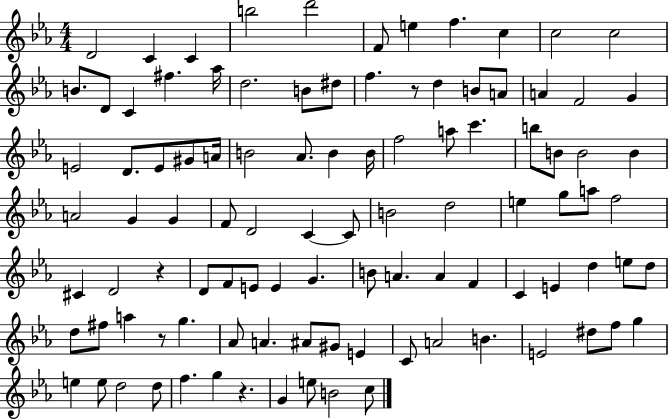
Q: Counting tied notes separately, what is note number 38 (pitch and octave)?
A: C6